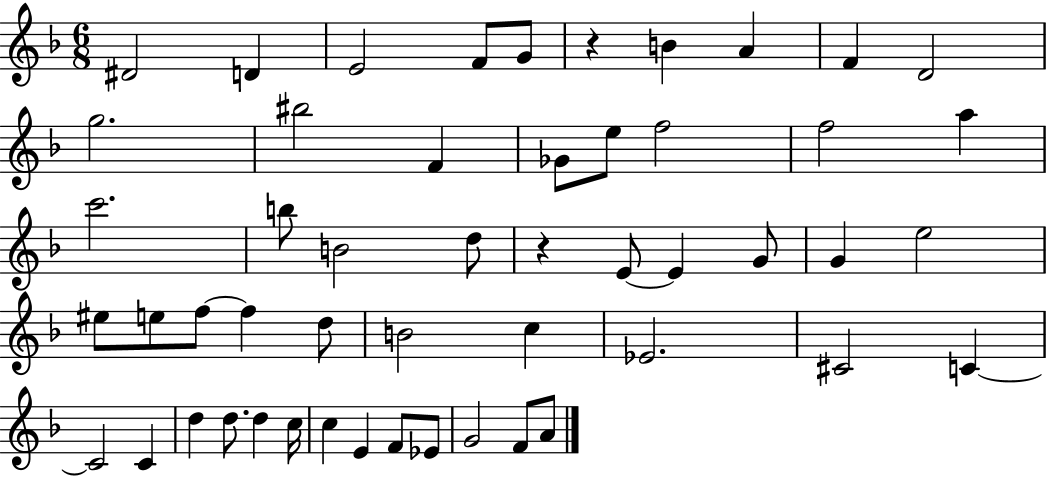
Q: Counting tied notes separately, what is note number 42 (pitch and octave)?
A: C5